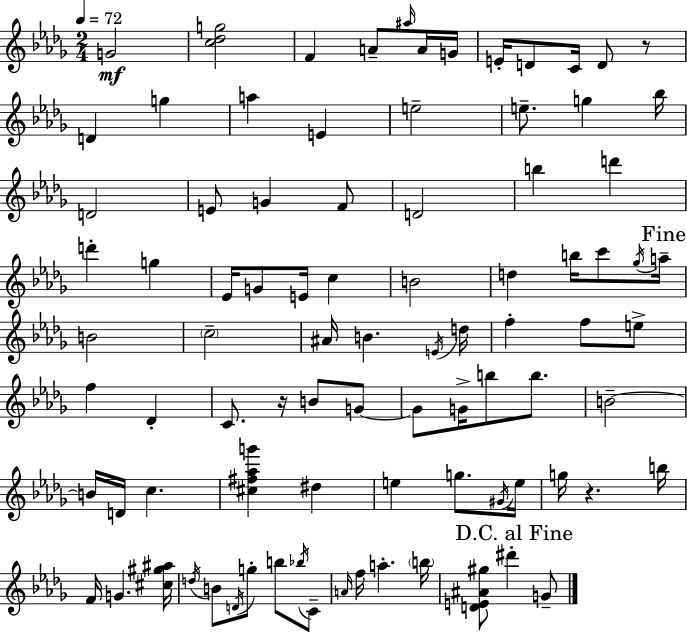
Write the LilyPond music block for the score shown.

{
  \clef treble
  \numericTimeSignature
  \time 2/4
  \key bes \minor
  \tempo 4 = 72
  g'2\mf | <c'' des'' g''>2 | f'4 a'8-- \grace { ais''16 } a'16 g'16 | e'16-. d'8 c'16 d'8 r8 | \break d'4 g''4 | a''4 e'4 | e''2-- | e''8.-- g''4 bes''16 | \break d'2 | e'8 g'4 f'8 | d'2 | b''4 d'''4 | \break d'''4-. g''4 | ees'16 g'8 e'16 c''4 | b'2 | d''4 b''16 c'''8 \acciaccatura { ges''16 } a''16-- | \break \once \override Score.RehearsalMark.break-visibility = #begin-of-line-invisible \once \override Score.RehearsalMark.self-alignment-X = #RIGHT \mark "Fine" b'2 | \parenthesize c''2-- | ais'16 b'4. \acciaccatura { e'16 } d''16 | f''4-. f''8 e''8-> | \break f''4 des'4-. | c'8. r16 b'8 g'8~ | g'8 g'16-> b''8 b''8. | b'2--~ | \break b'16 d'16 c''4. | <cis'' fis'' aes'' g'''>4 dis''4 | e''4 g''8. \acciaccatura { gis'16 } e''16 | g''16 r4. b''16 | \break f'16 g'4. <cis'' gis'' ais''>16 | \acciaccatura { d''16 } b'8 \acciaccatura { d'16 } g''8-. b''8 \acciaccatura { bes''16 } c'8-- | \grace { a'16 } f''16 a''4.-. \parenthesize b''16 | <d' e' ais' gis''>8 dis'''4-. g'8-- | \break \once \override Score.RehearsalMark.break-visibility = #begin-of-line-invisible \once \override Score.RehearsalMark.self-alignment-X = #RIGHT \mark "D.C. al Fine" \bar "|."
}